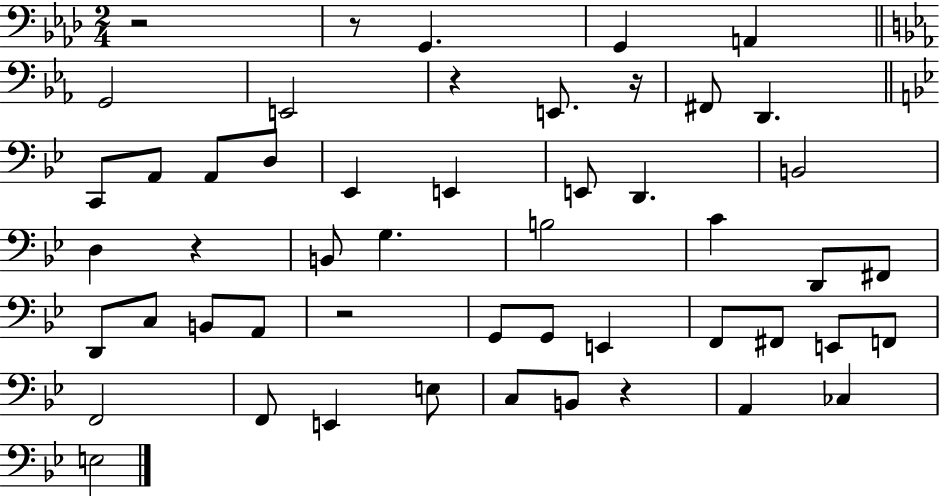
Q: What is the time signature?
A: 2/4